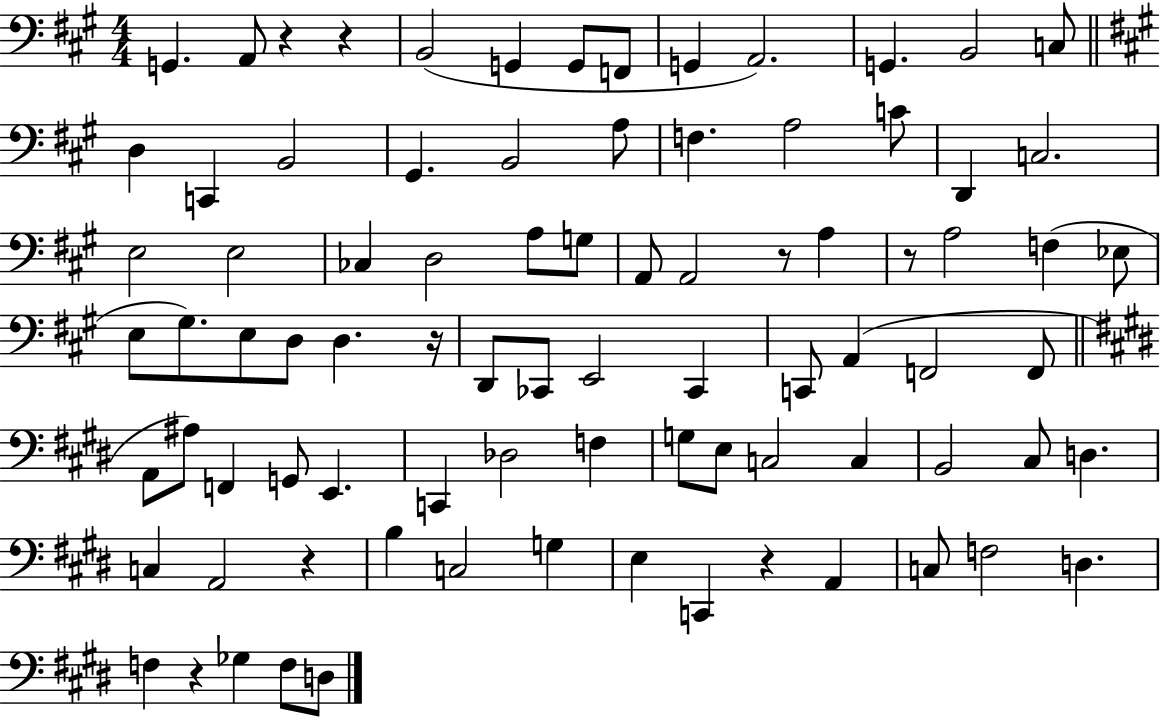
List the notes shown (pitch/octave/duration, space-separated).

G2/q. A2/e R/q R/q B2/h G2/q G2/e F2/e G2/q A2/h. G2/q. B2/h C3/e D3/q C2/q B2/h G#2/q. B2/h A3/e F3/q. A3/h C4/e D2/q C3/h. E3/h E3/h Cb3/q D3/h A3/e G3/e A2/e A2/h R/e A3/q R/e A3/h F3/q Eb3/e E3/e G#3/e. E3/e D3/e D3/q. R/s D2/e Cb2/e E2/h Cb2/q C2/e A2/q F2/h F2/e A2/e A#3/e F2/q G2/e E2/q. C2/q Db3/h F3/q G3/e E3/e C3/h C3/q B2/h C#3/e D3/q. C3/q A2/h R/q B3/q C3/h G3/q E3/q C2/q R/q A2/q C3/e F3/h D3/q. F3/q R/q Gb3/q F3/e D3/e